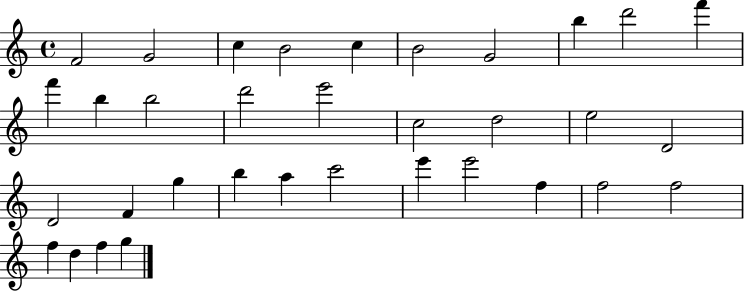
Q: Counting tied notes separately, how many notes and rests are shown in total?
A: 34